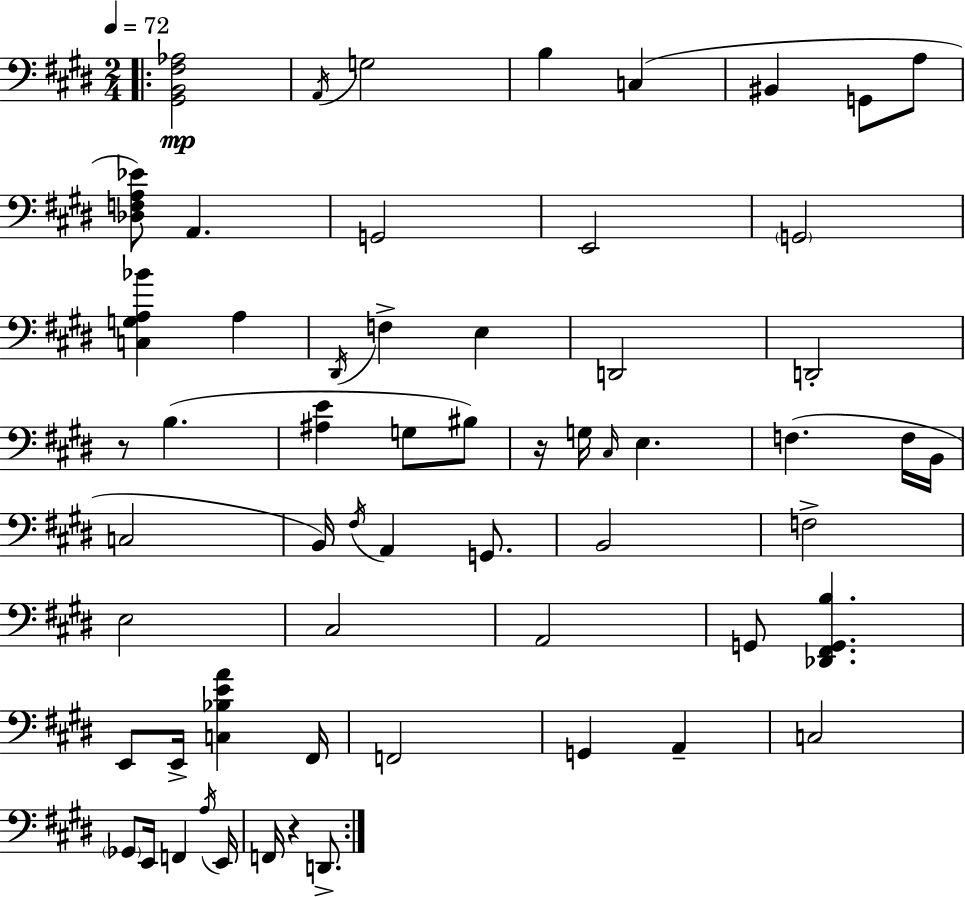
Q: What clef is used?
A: bass